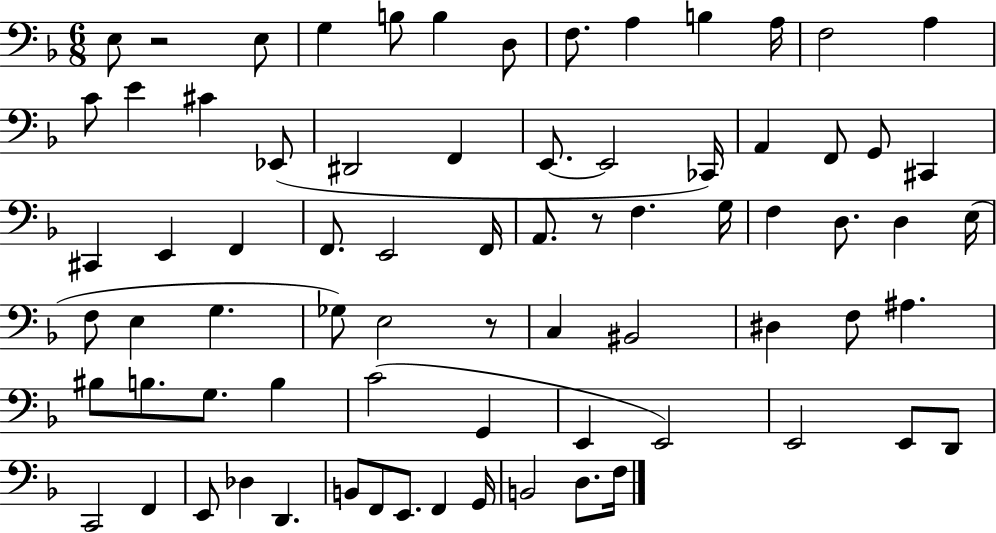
{
  \clef bass
  \numericTimeSignature
  \time 6/8
  \key f \major
  e8 r2 e8 | g4 b8 b4 d8 | f8. a4 b4 a16 | f2 a4 | \break c'8 e'4 cis'4 ees,8( | dis,2 f,4 | e,8.~ e,2 ces,16) | a,4 f,8 g,8 cis,4 | \break cis,4 e,4 f,4 | f,8. e,2 f,16 | a,8. r8 f4. g16 | f4 d8. d4 e16( | \break f8 e4 g4. | ges8) e2 r8 | c4 bis,2 | dis4 f8 ais4. | \break bis8 b8. g8. b4 | c'2( g,4 | e,4 e,2) | e,2 e,8 d,8 | \break c,2 f,4 | e,8 des4 d,4. | b,8 f,8 e,8. f,4 g,16 | b,2 d8. f16 | \break \bar "|."
}